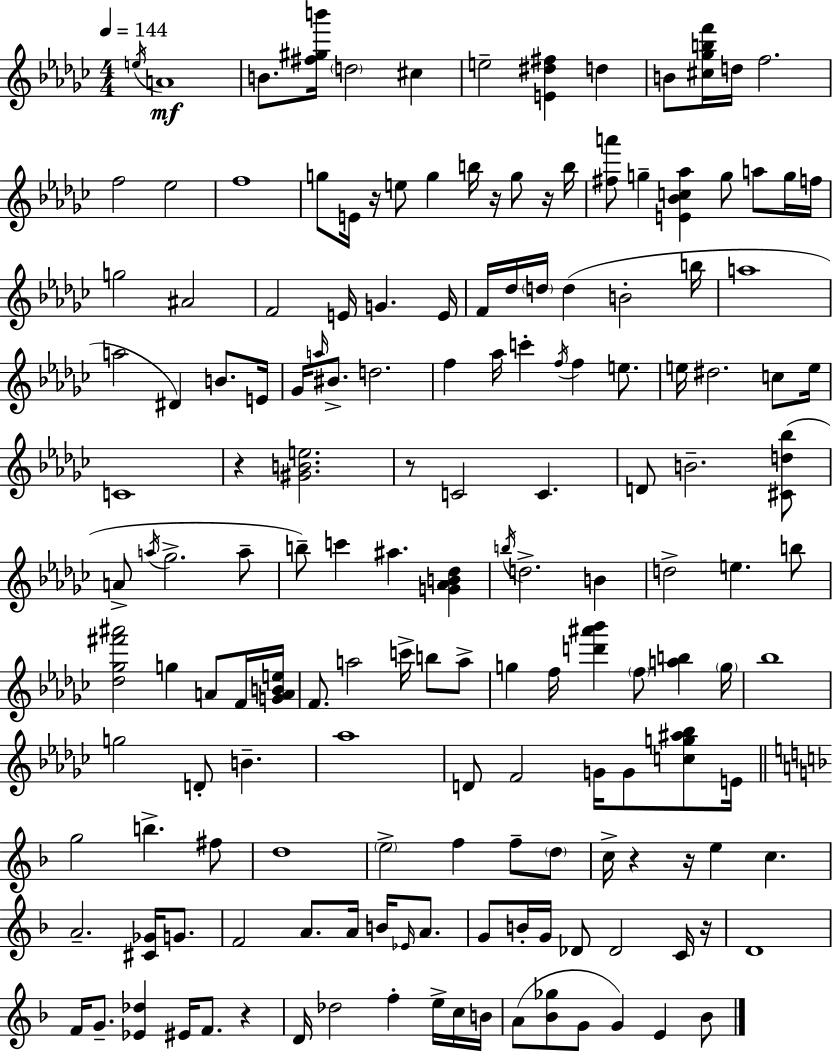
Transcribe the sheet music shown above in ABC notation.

X:1
T:
M:4/4
L:1/8
Q:1/4=144
K:Ebm
{/=e/2} !mf!=A8 | =B3/2 [^f^g=b']/2 =d4 ^c2 | !tenuto!=e4 [=E^d^f]2 =d2 | =B [^cg=bf']/2 =d/2 f6 |
f4 e4 | f8 | =g =E/2 z/2 =e =g2 =b/2 z/2 =g z/2 =b/2 | [^f=a'] !tenuto!=g2 [=EB=c_a]2 =g =a =g/2 =f/2 |
=g4 ^A4 | F4 =E/2 =G3 =E/2 | F/2 d/2 =d/2 (=d2 .=B4 =b/2 | =a8 |
=a4 ^D2) =B3/2 =E/2 | G/2 {=a/2} !accent!^B3/2 =d6 | f2 a/2 .=c'2 {/f/2} f2 =e3/2 | =e/2 ^d6 =c =e/2 |
=C8 | z2 [^G=B=e]6 | z =C4 =C3 | =D !tenuto!=B6 ([^C=d_b] |
!accent!=A {/=a/2} !accent!g6 !tenuto!=a | !tenuto!=b) =c'2 ^a3 [=G_A=Bd]2 | {/=b/2} !accent!=d6 =B2 | !accent!=d4 =e3 =b |
[dg^f'^a']4 =g2 =A =F/2 [=G=A=B=e]/2 | F3/2 =a4 !accent!=c'/2 =b !accent!=a | =g2 f/2 [=d'^a'b']2 f [=a=b]2 =g/2 | b8 |
=g4 .=D !tenuto!=B3 | a8 | =D F4 =G/2 =G [=c=g^ab] =E/2 ||
K:Dm
g4 !accent!=b3 ^f | d8 | !accent!e4 f2 !tenuto!f d | !accent!c/2 z2 z/2 e2 c3 |
!tenuto!A6 [^C_G]/2 =G3/2 | F4 A3/2 A/2 =B/2 {_E/2} A3/2 | G .=B/2 G/2 _D _D4 C/2 z/2 | D8 |
F/2 !tenuto!G3/2 [_E_d]2 ^E/2 F3/2 z2 | D/2 _d4 .f2 !accent!e/2 c/2 =B/2 | (A [B_g] =G =G2) E2 B |]